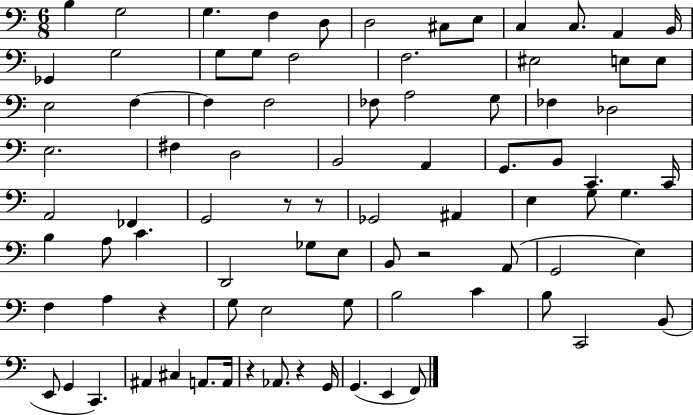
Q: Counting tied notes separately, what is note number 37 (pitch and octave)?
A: B2